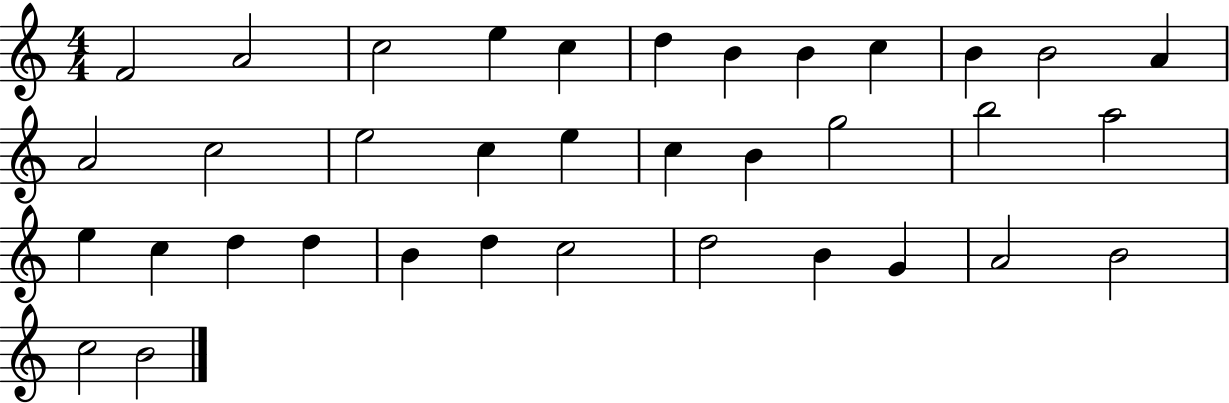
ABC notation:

X:1
T:
M:4/4
L:1/8
K:C
F4 A4 | c4 e2 c2 | d2 B2 B2 c2 | B2 B4 A2 |
A4 c4 | e4 c2 e2 | c2 B2 g4 | b4 a4 |
e2 c2 d2 d2 | B2 d2 c4 | d4 B2 G2 | A4 B4 |
c4 B4 |]